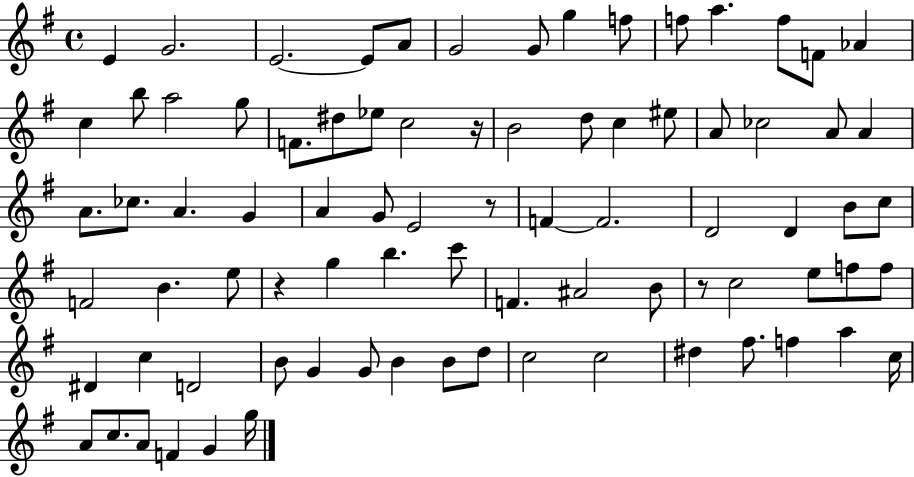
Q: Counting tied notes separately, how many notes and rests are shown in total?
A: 82